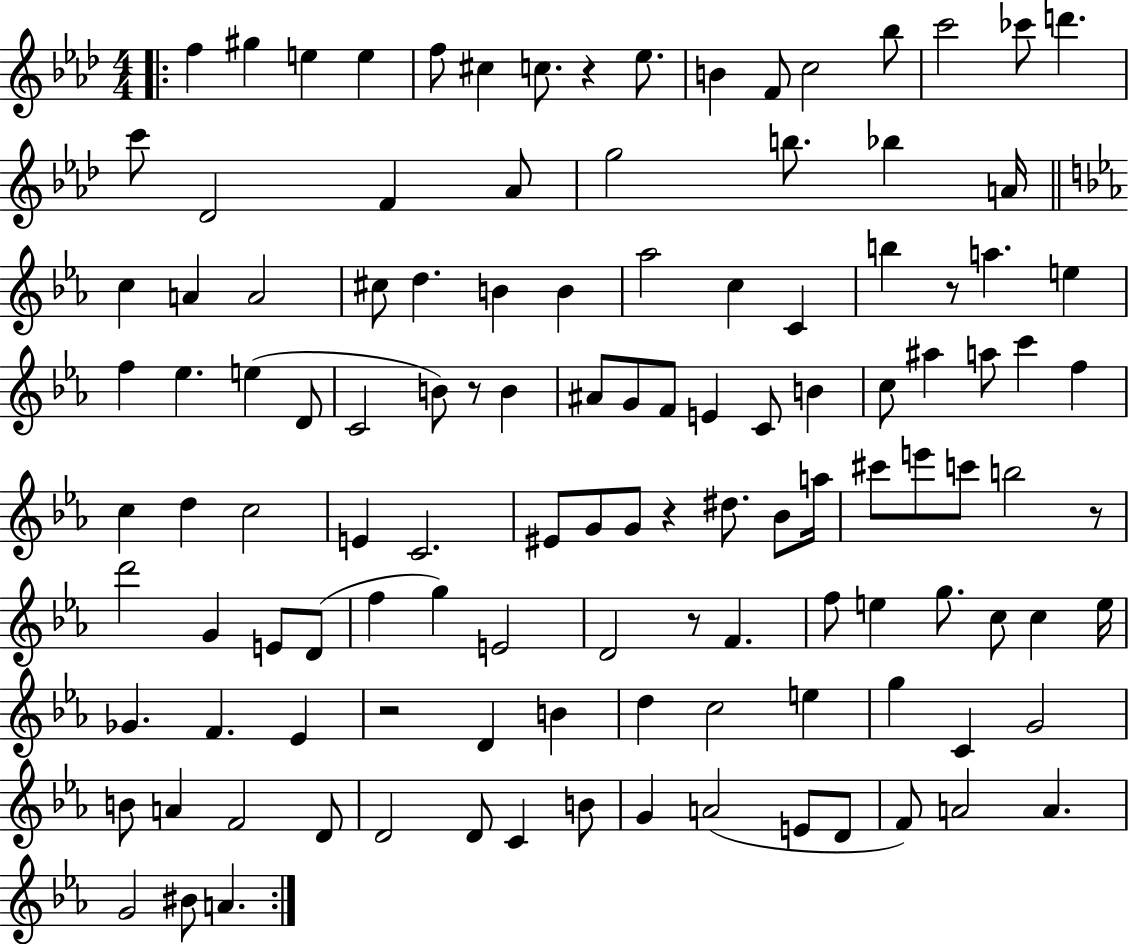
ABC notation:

X:1
T:
M:4/4
L:1/8
K:Ab
|: f2 ^g2 =e2 =e2 | f ^c2 =c3/2 z2 e3/2 | =B2 F c4 _b | c'4 _c' =d'3 |
c' D4 F2 A | g4 =b3/2 _b2 =A/2 ||
K:Eb
c2 =A2 =A4 | ^c d3 =B2 =B2 | a4 c2 C2 | =b2 z =a3 =e2 |
f2 e3 (=e2 D | C4 =B) z =B2 | ^A G F =E2 C =B2 | c ^a2 =a c'2 f2 |
c2 d2 c4 | =E2 C6 | ^E G G z2 ^d3/2 B =a/2 | ^c' =e' =c' =b4 z |
d'4 G2 =E (D | f2 g2) =E4 | D4 z F3 | f =e2 g3/2 c c2 =e/2 |
_G3 F3 E2 | z4 D2 =B2 | d2 c4 =e2 | g2 C2 G4 |
=B =A2 F4 D | D4 D C2 =B | G2 (=A4 =E D | F) =A4 =A3 |
G4 ^B =A3 :|